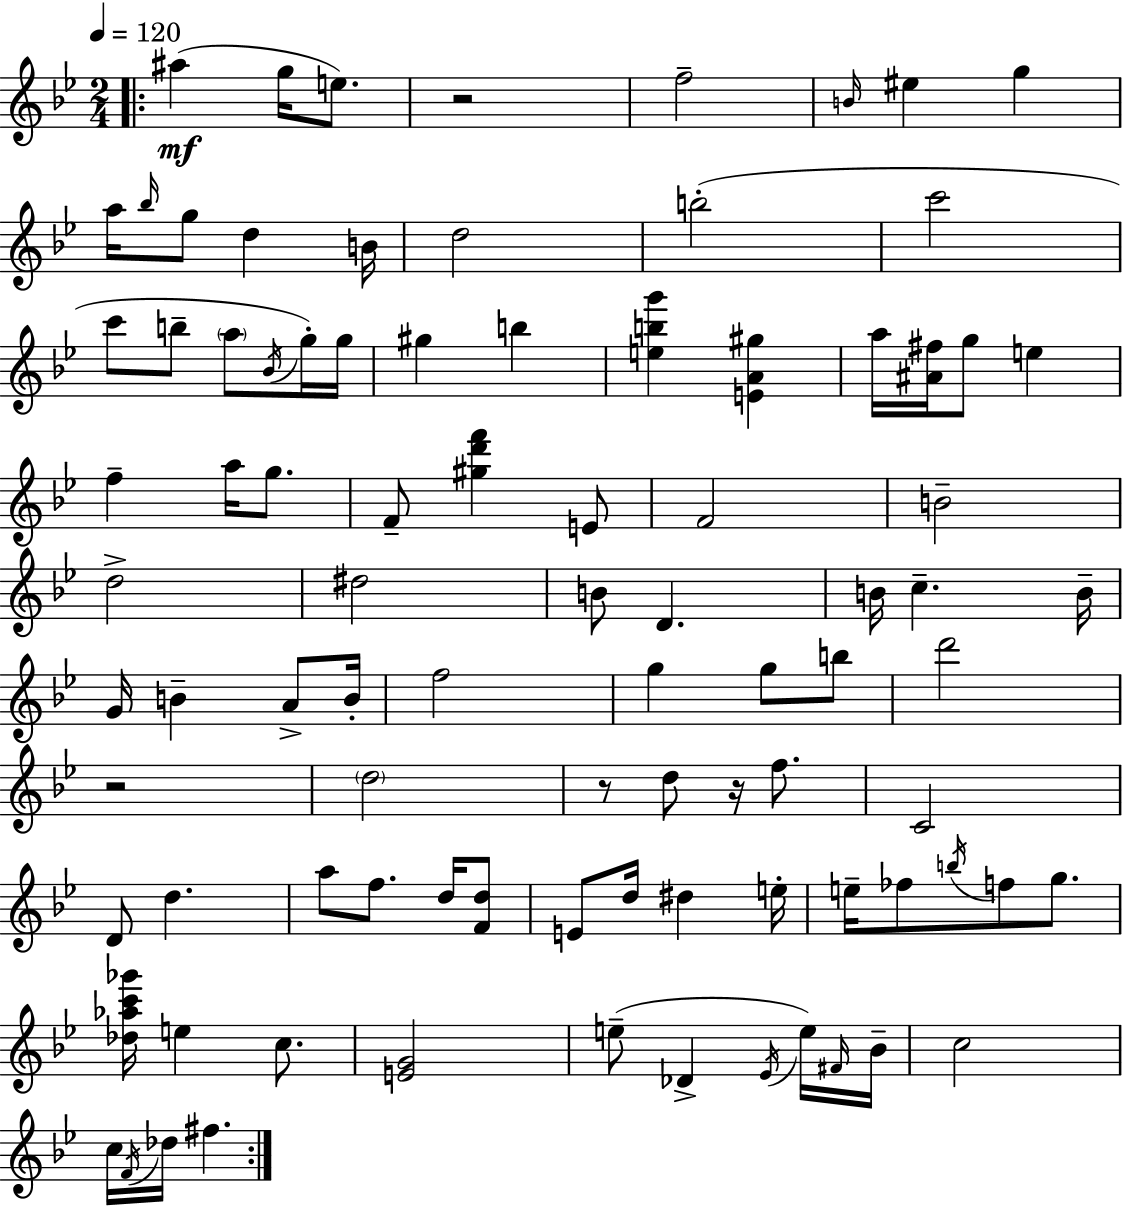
{
  \clef treble
  \numericTimeSignature
  \time 2/4
  \key g \minor
  \tempo 4 = 120
  \repeat volta 2 { \bar ".|:" ais''4(\mf g''16 e''8.) | r2 | f''2-- | \grace { b'16 } eis''4 g''4 | \break a''16 \grace { bes''16 } g''8 d''4 b'16 | d''2 | b''2-.( | c'''2 | \break c'''8 b''8-- \parenthesize a''8 \acciaccatura { bes'16 }) g''16-. g''16 | gis''4 b''4 | <e'' b'' g'''>4 <e' a' gis''>4 | a''16 <ais' fis''>16 g''8 e''4 | \break f''4-- a''16 g''8. | f'8-- <gis'' d''' f'''>4 e'8 | f'2 | b'2-- | \break d''2-> | dis''2 | b'8 d'4. | b'16 c''4.-- b'16-- | \break g'16 b'4-- a'8-> b'16-. | f''2 | g''4 g''8 b''8 | d'''2 | \break r2 | \parenthesize d''2 | r8 d''8 r16 f''8. | c'2 | \break d'8 d''4. | a''8 f''8. d''16 <f' d''>8 | e'8 d''16 dis''4 e''16-. | e''16-- fes''8 \acciaccatura { b''16 } f''8 g''8. | \break <des'' aes'' c''' ges'''>16 e''4 c''8. | <e' g'>2 | e''8--( des'4-> \acciaccatura { ees'16 } e''16) \grace { fis'16 } bes'16-- | c''2 | \break c''16 \acciaccatura { f'16 } des''16 fis''4. | }
}